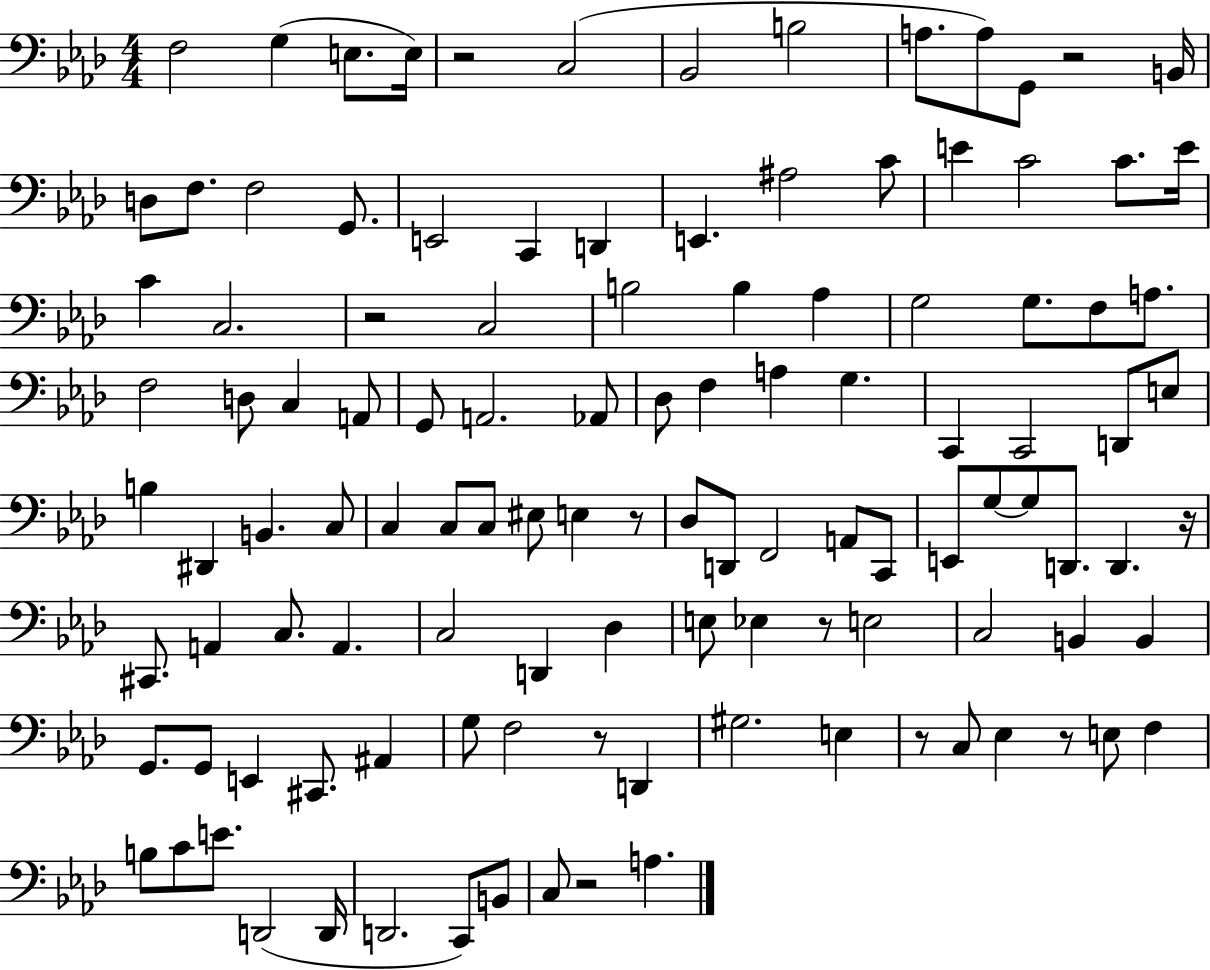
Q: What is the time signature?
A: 4/4